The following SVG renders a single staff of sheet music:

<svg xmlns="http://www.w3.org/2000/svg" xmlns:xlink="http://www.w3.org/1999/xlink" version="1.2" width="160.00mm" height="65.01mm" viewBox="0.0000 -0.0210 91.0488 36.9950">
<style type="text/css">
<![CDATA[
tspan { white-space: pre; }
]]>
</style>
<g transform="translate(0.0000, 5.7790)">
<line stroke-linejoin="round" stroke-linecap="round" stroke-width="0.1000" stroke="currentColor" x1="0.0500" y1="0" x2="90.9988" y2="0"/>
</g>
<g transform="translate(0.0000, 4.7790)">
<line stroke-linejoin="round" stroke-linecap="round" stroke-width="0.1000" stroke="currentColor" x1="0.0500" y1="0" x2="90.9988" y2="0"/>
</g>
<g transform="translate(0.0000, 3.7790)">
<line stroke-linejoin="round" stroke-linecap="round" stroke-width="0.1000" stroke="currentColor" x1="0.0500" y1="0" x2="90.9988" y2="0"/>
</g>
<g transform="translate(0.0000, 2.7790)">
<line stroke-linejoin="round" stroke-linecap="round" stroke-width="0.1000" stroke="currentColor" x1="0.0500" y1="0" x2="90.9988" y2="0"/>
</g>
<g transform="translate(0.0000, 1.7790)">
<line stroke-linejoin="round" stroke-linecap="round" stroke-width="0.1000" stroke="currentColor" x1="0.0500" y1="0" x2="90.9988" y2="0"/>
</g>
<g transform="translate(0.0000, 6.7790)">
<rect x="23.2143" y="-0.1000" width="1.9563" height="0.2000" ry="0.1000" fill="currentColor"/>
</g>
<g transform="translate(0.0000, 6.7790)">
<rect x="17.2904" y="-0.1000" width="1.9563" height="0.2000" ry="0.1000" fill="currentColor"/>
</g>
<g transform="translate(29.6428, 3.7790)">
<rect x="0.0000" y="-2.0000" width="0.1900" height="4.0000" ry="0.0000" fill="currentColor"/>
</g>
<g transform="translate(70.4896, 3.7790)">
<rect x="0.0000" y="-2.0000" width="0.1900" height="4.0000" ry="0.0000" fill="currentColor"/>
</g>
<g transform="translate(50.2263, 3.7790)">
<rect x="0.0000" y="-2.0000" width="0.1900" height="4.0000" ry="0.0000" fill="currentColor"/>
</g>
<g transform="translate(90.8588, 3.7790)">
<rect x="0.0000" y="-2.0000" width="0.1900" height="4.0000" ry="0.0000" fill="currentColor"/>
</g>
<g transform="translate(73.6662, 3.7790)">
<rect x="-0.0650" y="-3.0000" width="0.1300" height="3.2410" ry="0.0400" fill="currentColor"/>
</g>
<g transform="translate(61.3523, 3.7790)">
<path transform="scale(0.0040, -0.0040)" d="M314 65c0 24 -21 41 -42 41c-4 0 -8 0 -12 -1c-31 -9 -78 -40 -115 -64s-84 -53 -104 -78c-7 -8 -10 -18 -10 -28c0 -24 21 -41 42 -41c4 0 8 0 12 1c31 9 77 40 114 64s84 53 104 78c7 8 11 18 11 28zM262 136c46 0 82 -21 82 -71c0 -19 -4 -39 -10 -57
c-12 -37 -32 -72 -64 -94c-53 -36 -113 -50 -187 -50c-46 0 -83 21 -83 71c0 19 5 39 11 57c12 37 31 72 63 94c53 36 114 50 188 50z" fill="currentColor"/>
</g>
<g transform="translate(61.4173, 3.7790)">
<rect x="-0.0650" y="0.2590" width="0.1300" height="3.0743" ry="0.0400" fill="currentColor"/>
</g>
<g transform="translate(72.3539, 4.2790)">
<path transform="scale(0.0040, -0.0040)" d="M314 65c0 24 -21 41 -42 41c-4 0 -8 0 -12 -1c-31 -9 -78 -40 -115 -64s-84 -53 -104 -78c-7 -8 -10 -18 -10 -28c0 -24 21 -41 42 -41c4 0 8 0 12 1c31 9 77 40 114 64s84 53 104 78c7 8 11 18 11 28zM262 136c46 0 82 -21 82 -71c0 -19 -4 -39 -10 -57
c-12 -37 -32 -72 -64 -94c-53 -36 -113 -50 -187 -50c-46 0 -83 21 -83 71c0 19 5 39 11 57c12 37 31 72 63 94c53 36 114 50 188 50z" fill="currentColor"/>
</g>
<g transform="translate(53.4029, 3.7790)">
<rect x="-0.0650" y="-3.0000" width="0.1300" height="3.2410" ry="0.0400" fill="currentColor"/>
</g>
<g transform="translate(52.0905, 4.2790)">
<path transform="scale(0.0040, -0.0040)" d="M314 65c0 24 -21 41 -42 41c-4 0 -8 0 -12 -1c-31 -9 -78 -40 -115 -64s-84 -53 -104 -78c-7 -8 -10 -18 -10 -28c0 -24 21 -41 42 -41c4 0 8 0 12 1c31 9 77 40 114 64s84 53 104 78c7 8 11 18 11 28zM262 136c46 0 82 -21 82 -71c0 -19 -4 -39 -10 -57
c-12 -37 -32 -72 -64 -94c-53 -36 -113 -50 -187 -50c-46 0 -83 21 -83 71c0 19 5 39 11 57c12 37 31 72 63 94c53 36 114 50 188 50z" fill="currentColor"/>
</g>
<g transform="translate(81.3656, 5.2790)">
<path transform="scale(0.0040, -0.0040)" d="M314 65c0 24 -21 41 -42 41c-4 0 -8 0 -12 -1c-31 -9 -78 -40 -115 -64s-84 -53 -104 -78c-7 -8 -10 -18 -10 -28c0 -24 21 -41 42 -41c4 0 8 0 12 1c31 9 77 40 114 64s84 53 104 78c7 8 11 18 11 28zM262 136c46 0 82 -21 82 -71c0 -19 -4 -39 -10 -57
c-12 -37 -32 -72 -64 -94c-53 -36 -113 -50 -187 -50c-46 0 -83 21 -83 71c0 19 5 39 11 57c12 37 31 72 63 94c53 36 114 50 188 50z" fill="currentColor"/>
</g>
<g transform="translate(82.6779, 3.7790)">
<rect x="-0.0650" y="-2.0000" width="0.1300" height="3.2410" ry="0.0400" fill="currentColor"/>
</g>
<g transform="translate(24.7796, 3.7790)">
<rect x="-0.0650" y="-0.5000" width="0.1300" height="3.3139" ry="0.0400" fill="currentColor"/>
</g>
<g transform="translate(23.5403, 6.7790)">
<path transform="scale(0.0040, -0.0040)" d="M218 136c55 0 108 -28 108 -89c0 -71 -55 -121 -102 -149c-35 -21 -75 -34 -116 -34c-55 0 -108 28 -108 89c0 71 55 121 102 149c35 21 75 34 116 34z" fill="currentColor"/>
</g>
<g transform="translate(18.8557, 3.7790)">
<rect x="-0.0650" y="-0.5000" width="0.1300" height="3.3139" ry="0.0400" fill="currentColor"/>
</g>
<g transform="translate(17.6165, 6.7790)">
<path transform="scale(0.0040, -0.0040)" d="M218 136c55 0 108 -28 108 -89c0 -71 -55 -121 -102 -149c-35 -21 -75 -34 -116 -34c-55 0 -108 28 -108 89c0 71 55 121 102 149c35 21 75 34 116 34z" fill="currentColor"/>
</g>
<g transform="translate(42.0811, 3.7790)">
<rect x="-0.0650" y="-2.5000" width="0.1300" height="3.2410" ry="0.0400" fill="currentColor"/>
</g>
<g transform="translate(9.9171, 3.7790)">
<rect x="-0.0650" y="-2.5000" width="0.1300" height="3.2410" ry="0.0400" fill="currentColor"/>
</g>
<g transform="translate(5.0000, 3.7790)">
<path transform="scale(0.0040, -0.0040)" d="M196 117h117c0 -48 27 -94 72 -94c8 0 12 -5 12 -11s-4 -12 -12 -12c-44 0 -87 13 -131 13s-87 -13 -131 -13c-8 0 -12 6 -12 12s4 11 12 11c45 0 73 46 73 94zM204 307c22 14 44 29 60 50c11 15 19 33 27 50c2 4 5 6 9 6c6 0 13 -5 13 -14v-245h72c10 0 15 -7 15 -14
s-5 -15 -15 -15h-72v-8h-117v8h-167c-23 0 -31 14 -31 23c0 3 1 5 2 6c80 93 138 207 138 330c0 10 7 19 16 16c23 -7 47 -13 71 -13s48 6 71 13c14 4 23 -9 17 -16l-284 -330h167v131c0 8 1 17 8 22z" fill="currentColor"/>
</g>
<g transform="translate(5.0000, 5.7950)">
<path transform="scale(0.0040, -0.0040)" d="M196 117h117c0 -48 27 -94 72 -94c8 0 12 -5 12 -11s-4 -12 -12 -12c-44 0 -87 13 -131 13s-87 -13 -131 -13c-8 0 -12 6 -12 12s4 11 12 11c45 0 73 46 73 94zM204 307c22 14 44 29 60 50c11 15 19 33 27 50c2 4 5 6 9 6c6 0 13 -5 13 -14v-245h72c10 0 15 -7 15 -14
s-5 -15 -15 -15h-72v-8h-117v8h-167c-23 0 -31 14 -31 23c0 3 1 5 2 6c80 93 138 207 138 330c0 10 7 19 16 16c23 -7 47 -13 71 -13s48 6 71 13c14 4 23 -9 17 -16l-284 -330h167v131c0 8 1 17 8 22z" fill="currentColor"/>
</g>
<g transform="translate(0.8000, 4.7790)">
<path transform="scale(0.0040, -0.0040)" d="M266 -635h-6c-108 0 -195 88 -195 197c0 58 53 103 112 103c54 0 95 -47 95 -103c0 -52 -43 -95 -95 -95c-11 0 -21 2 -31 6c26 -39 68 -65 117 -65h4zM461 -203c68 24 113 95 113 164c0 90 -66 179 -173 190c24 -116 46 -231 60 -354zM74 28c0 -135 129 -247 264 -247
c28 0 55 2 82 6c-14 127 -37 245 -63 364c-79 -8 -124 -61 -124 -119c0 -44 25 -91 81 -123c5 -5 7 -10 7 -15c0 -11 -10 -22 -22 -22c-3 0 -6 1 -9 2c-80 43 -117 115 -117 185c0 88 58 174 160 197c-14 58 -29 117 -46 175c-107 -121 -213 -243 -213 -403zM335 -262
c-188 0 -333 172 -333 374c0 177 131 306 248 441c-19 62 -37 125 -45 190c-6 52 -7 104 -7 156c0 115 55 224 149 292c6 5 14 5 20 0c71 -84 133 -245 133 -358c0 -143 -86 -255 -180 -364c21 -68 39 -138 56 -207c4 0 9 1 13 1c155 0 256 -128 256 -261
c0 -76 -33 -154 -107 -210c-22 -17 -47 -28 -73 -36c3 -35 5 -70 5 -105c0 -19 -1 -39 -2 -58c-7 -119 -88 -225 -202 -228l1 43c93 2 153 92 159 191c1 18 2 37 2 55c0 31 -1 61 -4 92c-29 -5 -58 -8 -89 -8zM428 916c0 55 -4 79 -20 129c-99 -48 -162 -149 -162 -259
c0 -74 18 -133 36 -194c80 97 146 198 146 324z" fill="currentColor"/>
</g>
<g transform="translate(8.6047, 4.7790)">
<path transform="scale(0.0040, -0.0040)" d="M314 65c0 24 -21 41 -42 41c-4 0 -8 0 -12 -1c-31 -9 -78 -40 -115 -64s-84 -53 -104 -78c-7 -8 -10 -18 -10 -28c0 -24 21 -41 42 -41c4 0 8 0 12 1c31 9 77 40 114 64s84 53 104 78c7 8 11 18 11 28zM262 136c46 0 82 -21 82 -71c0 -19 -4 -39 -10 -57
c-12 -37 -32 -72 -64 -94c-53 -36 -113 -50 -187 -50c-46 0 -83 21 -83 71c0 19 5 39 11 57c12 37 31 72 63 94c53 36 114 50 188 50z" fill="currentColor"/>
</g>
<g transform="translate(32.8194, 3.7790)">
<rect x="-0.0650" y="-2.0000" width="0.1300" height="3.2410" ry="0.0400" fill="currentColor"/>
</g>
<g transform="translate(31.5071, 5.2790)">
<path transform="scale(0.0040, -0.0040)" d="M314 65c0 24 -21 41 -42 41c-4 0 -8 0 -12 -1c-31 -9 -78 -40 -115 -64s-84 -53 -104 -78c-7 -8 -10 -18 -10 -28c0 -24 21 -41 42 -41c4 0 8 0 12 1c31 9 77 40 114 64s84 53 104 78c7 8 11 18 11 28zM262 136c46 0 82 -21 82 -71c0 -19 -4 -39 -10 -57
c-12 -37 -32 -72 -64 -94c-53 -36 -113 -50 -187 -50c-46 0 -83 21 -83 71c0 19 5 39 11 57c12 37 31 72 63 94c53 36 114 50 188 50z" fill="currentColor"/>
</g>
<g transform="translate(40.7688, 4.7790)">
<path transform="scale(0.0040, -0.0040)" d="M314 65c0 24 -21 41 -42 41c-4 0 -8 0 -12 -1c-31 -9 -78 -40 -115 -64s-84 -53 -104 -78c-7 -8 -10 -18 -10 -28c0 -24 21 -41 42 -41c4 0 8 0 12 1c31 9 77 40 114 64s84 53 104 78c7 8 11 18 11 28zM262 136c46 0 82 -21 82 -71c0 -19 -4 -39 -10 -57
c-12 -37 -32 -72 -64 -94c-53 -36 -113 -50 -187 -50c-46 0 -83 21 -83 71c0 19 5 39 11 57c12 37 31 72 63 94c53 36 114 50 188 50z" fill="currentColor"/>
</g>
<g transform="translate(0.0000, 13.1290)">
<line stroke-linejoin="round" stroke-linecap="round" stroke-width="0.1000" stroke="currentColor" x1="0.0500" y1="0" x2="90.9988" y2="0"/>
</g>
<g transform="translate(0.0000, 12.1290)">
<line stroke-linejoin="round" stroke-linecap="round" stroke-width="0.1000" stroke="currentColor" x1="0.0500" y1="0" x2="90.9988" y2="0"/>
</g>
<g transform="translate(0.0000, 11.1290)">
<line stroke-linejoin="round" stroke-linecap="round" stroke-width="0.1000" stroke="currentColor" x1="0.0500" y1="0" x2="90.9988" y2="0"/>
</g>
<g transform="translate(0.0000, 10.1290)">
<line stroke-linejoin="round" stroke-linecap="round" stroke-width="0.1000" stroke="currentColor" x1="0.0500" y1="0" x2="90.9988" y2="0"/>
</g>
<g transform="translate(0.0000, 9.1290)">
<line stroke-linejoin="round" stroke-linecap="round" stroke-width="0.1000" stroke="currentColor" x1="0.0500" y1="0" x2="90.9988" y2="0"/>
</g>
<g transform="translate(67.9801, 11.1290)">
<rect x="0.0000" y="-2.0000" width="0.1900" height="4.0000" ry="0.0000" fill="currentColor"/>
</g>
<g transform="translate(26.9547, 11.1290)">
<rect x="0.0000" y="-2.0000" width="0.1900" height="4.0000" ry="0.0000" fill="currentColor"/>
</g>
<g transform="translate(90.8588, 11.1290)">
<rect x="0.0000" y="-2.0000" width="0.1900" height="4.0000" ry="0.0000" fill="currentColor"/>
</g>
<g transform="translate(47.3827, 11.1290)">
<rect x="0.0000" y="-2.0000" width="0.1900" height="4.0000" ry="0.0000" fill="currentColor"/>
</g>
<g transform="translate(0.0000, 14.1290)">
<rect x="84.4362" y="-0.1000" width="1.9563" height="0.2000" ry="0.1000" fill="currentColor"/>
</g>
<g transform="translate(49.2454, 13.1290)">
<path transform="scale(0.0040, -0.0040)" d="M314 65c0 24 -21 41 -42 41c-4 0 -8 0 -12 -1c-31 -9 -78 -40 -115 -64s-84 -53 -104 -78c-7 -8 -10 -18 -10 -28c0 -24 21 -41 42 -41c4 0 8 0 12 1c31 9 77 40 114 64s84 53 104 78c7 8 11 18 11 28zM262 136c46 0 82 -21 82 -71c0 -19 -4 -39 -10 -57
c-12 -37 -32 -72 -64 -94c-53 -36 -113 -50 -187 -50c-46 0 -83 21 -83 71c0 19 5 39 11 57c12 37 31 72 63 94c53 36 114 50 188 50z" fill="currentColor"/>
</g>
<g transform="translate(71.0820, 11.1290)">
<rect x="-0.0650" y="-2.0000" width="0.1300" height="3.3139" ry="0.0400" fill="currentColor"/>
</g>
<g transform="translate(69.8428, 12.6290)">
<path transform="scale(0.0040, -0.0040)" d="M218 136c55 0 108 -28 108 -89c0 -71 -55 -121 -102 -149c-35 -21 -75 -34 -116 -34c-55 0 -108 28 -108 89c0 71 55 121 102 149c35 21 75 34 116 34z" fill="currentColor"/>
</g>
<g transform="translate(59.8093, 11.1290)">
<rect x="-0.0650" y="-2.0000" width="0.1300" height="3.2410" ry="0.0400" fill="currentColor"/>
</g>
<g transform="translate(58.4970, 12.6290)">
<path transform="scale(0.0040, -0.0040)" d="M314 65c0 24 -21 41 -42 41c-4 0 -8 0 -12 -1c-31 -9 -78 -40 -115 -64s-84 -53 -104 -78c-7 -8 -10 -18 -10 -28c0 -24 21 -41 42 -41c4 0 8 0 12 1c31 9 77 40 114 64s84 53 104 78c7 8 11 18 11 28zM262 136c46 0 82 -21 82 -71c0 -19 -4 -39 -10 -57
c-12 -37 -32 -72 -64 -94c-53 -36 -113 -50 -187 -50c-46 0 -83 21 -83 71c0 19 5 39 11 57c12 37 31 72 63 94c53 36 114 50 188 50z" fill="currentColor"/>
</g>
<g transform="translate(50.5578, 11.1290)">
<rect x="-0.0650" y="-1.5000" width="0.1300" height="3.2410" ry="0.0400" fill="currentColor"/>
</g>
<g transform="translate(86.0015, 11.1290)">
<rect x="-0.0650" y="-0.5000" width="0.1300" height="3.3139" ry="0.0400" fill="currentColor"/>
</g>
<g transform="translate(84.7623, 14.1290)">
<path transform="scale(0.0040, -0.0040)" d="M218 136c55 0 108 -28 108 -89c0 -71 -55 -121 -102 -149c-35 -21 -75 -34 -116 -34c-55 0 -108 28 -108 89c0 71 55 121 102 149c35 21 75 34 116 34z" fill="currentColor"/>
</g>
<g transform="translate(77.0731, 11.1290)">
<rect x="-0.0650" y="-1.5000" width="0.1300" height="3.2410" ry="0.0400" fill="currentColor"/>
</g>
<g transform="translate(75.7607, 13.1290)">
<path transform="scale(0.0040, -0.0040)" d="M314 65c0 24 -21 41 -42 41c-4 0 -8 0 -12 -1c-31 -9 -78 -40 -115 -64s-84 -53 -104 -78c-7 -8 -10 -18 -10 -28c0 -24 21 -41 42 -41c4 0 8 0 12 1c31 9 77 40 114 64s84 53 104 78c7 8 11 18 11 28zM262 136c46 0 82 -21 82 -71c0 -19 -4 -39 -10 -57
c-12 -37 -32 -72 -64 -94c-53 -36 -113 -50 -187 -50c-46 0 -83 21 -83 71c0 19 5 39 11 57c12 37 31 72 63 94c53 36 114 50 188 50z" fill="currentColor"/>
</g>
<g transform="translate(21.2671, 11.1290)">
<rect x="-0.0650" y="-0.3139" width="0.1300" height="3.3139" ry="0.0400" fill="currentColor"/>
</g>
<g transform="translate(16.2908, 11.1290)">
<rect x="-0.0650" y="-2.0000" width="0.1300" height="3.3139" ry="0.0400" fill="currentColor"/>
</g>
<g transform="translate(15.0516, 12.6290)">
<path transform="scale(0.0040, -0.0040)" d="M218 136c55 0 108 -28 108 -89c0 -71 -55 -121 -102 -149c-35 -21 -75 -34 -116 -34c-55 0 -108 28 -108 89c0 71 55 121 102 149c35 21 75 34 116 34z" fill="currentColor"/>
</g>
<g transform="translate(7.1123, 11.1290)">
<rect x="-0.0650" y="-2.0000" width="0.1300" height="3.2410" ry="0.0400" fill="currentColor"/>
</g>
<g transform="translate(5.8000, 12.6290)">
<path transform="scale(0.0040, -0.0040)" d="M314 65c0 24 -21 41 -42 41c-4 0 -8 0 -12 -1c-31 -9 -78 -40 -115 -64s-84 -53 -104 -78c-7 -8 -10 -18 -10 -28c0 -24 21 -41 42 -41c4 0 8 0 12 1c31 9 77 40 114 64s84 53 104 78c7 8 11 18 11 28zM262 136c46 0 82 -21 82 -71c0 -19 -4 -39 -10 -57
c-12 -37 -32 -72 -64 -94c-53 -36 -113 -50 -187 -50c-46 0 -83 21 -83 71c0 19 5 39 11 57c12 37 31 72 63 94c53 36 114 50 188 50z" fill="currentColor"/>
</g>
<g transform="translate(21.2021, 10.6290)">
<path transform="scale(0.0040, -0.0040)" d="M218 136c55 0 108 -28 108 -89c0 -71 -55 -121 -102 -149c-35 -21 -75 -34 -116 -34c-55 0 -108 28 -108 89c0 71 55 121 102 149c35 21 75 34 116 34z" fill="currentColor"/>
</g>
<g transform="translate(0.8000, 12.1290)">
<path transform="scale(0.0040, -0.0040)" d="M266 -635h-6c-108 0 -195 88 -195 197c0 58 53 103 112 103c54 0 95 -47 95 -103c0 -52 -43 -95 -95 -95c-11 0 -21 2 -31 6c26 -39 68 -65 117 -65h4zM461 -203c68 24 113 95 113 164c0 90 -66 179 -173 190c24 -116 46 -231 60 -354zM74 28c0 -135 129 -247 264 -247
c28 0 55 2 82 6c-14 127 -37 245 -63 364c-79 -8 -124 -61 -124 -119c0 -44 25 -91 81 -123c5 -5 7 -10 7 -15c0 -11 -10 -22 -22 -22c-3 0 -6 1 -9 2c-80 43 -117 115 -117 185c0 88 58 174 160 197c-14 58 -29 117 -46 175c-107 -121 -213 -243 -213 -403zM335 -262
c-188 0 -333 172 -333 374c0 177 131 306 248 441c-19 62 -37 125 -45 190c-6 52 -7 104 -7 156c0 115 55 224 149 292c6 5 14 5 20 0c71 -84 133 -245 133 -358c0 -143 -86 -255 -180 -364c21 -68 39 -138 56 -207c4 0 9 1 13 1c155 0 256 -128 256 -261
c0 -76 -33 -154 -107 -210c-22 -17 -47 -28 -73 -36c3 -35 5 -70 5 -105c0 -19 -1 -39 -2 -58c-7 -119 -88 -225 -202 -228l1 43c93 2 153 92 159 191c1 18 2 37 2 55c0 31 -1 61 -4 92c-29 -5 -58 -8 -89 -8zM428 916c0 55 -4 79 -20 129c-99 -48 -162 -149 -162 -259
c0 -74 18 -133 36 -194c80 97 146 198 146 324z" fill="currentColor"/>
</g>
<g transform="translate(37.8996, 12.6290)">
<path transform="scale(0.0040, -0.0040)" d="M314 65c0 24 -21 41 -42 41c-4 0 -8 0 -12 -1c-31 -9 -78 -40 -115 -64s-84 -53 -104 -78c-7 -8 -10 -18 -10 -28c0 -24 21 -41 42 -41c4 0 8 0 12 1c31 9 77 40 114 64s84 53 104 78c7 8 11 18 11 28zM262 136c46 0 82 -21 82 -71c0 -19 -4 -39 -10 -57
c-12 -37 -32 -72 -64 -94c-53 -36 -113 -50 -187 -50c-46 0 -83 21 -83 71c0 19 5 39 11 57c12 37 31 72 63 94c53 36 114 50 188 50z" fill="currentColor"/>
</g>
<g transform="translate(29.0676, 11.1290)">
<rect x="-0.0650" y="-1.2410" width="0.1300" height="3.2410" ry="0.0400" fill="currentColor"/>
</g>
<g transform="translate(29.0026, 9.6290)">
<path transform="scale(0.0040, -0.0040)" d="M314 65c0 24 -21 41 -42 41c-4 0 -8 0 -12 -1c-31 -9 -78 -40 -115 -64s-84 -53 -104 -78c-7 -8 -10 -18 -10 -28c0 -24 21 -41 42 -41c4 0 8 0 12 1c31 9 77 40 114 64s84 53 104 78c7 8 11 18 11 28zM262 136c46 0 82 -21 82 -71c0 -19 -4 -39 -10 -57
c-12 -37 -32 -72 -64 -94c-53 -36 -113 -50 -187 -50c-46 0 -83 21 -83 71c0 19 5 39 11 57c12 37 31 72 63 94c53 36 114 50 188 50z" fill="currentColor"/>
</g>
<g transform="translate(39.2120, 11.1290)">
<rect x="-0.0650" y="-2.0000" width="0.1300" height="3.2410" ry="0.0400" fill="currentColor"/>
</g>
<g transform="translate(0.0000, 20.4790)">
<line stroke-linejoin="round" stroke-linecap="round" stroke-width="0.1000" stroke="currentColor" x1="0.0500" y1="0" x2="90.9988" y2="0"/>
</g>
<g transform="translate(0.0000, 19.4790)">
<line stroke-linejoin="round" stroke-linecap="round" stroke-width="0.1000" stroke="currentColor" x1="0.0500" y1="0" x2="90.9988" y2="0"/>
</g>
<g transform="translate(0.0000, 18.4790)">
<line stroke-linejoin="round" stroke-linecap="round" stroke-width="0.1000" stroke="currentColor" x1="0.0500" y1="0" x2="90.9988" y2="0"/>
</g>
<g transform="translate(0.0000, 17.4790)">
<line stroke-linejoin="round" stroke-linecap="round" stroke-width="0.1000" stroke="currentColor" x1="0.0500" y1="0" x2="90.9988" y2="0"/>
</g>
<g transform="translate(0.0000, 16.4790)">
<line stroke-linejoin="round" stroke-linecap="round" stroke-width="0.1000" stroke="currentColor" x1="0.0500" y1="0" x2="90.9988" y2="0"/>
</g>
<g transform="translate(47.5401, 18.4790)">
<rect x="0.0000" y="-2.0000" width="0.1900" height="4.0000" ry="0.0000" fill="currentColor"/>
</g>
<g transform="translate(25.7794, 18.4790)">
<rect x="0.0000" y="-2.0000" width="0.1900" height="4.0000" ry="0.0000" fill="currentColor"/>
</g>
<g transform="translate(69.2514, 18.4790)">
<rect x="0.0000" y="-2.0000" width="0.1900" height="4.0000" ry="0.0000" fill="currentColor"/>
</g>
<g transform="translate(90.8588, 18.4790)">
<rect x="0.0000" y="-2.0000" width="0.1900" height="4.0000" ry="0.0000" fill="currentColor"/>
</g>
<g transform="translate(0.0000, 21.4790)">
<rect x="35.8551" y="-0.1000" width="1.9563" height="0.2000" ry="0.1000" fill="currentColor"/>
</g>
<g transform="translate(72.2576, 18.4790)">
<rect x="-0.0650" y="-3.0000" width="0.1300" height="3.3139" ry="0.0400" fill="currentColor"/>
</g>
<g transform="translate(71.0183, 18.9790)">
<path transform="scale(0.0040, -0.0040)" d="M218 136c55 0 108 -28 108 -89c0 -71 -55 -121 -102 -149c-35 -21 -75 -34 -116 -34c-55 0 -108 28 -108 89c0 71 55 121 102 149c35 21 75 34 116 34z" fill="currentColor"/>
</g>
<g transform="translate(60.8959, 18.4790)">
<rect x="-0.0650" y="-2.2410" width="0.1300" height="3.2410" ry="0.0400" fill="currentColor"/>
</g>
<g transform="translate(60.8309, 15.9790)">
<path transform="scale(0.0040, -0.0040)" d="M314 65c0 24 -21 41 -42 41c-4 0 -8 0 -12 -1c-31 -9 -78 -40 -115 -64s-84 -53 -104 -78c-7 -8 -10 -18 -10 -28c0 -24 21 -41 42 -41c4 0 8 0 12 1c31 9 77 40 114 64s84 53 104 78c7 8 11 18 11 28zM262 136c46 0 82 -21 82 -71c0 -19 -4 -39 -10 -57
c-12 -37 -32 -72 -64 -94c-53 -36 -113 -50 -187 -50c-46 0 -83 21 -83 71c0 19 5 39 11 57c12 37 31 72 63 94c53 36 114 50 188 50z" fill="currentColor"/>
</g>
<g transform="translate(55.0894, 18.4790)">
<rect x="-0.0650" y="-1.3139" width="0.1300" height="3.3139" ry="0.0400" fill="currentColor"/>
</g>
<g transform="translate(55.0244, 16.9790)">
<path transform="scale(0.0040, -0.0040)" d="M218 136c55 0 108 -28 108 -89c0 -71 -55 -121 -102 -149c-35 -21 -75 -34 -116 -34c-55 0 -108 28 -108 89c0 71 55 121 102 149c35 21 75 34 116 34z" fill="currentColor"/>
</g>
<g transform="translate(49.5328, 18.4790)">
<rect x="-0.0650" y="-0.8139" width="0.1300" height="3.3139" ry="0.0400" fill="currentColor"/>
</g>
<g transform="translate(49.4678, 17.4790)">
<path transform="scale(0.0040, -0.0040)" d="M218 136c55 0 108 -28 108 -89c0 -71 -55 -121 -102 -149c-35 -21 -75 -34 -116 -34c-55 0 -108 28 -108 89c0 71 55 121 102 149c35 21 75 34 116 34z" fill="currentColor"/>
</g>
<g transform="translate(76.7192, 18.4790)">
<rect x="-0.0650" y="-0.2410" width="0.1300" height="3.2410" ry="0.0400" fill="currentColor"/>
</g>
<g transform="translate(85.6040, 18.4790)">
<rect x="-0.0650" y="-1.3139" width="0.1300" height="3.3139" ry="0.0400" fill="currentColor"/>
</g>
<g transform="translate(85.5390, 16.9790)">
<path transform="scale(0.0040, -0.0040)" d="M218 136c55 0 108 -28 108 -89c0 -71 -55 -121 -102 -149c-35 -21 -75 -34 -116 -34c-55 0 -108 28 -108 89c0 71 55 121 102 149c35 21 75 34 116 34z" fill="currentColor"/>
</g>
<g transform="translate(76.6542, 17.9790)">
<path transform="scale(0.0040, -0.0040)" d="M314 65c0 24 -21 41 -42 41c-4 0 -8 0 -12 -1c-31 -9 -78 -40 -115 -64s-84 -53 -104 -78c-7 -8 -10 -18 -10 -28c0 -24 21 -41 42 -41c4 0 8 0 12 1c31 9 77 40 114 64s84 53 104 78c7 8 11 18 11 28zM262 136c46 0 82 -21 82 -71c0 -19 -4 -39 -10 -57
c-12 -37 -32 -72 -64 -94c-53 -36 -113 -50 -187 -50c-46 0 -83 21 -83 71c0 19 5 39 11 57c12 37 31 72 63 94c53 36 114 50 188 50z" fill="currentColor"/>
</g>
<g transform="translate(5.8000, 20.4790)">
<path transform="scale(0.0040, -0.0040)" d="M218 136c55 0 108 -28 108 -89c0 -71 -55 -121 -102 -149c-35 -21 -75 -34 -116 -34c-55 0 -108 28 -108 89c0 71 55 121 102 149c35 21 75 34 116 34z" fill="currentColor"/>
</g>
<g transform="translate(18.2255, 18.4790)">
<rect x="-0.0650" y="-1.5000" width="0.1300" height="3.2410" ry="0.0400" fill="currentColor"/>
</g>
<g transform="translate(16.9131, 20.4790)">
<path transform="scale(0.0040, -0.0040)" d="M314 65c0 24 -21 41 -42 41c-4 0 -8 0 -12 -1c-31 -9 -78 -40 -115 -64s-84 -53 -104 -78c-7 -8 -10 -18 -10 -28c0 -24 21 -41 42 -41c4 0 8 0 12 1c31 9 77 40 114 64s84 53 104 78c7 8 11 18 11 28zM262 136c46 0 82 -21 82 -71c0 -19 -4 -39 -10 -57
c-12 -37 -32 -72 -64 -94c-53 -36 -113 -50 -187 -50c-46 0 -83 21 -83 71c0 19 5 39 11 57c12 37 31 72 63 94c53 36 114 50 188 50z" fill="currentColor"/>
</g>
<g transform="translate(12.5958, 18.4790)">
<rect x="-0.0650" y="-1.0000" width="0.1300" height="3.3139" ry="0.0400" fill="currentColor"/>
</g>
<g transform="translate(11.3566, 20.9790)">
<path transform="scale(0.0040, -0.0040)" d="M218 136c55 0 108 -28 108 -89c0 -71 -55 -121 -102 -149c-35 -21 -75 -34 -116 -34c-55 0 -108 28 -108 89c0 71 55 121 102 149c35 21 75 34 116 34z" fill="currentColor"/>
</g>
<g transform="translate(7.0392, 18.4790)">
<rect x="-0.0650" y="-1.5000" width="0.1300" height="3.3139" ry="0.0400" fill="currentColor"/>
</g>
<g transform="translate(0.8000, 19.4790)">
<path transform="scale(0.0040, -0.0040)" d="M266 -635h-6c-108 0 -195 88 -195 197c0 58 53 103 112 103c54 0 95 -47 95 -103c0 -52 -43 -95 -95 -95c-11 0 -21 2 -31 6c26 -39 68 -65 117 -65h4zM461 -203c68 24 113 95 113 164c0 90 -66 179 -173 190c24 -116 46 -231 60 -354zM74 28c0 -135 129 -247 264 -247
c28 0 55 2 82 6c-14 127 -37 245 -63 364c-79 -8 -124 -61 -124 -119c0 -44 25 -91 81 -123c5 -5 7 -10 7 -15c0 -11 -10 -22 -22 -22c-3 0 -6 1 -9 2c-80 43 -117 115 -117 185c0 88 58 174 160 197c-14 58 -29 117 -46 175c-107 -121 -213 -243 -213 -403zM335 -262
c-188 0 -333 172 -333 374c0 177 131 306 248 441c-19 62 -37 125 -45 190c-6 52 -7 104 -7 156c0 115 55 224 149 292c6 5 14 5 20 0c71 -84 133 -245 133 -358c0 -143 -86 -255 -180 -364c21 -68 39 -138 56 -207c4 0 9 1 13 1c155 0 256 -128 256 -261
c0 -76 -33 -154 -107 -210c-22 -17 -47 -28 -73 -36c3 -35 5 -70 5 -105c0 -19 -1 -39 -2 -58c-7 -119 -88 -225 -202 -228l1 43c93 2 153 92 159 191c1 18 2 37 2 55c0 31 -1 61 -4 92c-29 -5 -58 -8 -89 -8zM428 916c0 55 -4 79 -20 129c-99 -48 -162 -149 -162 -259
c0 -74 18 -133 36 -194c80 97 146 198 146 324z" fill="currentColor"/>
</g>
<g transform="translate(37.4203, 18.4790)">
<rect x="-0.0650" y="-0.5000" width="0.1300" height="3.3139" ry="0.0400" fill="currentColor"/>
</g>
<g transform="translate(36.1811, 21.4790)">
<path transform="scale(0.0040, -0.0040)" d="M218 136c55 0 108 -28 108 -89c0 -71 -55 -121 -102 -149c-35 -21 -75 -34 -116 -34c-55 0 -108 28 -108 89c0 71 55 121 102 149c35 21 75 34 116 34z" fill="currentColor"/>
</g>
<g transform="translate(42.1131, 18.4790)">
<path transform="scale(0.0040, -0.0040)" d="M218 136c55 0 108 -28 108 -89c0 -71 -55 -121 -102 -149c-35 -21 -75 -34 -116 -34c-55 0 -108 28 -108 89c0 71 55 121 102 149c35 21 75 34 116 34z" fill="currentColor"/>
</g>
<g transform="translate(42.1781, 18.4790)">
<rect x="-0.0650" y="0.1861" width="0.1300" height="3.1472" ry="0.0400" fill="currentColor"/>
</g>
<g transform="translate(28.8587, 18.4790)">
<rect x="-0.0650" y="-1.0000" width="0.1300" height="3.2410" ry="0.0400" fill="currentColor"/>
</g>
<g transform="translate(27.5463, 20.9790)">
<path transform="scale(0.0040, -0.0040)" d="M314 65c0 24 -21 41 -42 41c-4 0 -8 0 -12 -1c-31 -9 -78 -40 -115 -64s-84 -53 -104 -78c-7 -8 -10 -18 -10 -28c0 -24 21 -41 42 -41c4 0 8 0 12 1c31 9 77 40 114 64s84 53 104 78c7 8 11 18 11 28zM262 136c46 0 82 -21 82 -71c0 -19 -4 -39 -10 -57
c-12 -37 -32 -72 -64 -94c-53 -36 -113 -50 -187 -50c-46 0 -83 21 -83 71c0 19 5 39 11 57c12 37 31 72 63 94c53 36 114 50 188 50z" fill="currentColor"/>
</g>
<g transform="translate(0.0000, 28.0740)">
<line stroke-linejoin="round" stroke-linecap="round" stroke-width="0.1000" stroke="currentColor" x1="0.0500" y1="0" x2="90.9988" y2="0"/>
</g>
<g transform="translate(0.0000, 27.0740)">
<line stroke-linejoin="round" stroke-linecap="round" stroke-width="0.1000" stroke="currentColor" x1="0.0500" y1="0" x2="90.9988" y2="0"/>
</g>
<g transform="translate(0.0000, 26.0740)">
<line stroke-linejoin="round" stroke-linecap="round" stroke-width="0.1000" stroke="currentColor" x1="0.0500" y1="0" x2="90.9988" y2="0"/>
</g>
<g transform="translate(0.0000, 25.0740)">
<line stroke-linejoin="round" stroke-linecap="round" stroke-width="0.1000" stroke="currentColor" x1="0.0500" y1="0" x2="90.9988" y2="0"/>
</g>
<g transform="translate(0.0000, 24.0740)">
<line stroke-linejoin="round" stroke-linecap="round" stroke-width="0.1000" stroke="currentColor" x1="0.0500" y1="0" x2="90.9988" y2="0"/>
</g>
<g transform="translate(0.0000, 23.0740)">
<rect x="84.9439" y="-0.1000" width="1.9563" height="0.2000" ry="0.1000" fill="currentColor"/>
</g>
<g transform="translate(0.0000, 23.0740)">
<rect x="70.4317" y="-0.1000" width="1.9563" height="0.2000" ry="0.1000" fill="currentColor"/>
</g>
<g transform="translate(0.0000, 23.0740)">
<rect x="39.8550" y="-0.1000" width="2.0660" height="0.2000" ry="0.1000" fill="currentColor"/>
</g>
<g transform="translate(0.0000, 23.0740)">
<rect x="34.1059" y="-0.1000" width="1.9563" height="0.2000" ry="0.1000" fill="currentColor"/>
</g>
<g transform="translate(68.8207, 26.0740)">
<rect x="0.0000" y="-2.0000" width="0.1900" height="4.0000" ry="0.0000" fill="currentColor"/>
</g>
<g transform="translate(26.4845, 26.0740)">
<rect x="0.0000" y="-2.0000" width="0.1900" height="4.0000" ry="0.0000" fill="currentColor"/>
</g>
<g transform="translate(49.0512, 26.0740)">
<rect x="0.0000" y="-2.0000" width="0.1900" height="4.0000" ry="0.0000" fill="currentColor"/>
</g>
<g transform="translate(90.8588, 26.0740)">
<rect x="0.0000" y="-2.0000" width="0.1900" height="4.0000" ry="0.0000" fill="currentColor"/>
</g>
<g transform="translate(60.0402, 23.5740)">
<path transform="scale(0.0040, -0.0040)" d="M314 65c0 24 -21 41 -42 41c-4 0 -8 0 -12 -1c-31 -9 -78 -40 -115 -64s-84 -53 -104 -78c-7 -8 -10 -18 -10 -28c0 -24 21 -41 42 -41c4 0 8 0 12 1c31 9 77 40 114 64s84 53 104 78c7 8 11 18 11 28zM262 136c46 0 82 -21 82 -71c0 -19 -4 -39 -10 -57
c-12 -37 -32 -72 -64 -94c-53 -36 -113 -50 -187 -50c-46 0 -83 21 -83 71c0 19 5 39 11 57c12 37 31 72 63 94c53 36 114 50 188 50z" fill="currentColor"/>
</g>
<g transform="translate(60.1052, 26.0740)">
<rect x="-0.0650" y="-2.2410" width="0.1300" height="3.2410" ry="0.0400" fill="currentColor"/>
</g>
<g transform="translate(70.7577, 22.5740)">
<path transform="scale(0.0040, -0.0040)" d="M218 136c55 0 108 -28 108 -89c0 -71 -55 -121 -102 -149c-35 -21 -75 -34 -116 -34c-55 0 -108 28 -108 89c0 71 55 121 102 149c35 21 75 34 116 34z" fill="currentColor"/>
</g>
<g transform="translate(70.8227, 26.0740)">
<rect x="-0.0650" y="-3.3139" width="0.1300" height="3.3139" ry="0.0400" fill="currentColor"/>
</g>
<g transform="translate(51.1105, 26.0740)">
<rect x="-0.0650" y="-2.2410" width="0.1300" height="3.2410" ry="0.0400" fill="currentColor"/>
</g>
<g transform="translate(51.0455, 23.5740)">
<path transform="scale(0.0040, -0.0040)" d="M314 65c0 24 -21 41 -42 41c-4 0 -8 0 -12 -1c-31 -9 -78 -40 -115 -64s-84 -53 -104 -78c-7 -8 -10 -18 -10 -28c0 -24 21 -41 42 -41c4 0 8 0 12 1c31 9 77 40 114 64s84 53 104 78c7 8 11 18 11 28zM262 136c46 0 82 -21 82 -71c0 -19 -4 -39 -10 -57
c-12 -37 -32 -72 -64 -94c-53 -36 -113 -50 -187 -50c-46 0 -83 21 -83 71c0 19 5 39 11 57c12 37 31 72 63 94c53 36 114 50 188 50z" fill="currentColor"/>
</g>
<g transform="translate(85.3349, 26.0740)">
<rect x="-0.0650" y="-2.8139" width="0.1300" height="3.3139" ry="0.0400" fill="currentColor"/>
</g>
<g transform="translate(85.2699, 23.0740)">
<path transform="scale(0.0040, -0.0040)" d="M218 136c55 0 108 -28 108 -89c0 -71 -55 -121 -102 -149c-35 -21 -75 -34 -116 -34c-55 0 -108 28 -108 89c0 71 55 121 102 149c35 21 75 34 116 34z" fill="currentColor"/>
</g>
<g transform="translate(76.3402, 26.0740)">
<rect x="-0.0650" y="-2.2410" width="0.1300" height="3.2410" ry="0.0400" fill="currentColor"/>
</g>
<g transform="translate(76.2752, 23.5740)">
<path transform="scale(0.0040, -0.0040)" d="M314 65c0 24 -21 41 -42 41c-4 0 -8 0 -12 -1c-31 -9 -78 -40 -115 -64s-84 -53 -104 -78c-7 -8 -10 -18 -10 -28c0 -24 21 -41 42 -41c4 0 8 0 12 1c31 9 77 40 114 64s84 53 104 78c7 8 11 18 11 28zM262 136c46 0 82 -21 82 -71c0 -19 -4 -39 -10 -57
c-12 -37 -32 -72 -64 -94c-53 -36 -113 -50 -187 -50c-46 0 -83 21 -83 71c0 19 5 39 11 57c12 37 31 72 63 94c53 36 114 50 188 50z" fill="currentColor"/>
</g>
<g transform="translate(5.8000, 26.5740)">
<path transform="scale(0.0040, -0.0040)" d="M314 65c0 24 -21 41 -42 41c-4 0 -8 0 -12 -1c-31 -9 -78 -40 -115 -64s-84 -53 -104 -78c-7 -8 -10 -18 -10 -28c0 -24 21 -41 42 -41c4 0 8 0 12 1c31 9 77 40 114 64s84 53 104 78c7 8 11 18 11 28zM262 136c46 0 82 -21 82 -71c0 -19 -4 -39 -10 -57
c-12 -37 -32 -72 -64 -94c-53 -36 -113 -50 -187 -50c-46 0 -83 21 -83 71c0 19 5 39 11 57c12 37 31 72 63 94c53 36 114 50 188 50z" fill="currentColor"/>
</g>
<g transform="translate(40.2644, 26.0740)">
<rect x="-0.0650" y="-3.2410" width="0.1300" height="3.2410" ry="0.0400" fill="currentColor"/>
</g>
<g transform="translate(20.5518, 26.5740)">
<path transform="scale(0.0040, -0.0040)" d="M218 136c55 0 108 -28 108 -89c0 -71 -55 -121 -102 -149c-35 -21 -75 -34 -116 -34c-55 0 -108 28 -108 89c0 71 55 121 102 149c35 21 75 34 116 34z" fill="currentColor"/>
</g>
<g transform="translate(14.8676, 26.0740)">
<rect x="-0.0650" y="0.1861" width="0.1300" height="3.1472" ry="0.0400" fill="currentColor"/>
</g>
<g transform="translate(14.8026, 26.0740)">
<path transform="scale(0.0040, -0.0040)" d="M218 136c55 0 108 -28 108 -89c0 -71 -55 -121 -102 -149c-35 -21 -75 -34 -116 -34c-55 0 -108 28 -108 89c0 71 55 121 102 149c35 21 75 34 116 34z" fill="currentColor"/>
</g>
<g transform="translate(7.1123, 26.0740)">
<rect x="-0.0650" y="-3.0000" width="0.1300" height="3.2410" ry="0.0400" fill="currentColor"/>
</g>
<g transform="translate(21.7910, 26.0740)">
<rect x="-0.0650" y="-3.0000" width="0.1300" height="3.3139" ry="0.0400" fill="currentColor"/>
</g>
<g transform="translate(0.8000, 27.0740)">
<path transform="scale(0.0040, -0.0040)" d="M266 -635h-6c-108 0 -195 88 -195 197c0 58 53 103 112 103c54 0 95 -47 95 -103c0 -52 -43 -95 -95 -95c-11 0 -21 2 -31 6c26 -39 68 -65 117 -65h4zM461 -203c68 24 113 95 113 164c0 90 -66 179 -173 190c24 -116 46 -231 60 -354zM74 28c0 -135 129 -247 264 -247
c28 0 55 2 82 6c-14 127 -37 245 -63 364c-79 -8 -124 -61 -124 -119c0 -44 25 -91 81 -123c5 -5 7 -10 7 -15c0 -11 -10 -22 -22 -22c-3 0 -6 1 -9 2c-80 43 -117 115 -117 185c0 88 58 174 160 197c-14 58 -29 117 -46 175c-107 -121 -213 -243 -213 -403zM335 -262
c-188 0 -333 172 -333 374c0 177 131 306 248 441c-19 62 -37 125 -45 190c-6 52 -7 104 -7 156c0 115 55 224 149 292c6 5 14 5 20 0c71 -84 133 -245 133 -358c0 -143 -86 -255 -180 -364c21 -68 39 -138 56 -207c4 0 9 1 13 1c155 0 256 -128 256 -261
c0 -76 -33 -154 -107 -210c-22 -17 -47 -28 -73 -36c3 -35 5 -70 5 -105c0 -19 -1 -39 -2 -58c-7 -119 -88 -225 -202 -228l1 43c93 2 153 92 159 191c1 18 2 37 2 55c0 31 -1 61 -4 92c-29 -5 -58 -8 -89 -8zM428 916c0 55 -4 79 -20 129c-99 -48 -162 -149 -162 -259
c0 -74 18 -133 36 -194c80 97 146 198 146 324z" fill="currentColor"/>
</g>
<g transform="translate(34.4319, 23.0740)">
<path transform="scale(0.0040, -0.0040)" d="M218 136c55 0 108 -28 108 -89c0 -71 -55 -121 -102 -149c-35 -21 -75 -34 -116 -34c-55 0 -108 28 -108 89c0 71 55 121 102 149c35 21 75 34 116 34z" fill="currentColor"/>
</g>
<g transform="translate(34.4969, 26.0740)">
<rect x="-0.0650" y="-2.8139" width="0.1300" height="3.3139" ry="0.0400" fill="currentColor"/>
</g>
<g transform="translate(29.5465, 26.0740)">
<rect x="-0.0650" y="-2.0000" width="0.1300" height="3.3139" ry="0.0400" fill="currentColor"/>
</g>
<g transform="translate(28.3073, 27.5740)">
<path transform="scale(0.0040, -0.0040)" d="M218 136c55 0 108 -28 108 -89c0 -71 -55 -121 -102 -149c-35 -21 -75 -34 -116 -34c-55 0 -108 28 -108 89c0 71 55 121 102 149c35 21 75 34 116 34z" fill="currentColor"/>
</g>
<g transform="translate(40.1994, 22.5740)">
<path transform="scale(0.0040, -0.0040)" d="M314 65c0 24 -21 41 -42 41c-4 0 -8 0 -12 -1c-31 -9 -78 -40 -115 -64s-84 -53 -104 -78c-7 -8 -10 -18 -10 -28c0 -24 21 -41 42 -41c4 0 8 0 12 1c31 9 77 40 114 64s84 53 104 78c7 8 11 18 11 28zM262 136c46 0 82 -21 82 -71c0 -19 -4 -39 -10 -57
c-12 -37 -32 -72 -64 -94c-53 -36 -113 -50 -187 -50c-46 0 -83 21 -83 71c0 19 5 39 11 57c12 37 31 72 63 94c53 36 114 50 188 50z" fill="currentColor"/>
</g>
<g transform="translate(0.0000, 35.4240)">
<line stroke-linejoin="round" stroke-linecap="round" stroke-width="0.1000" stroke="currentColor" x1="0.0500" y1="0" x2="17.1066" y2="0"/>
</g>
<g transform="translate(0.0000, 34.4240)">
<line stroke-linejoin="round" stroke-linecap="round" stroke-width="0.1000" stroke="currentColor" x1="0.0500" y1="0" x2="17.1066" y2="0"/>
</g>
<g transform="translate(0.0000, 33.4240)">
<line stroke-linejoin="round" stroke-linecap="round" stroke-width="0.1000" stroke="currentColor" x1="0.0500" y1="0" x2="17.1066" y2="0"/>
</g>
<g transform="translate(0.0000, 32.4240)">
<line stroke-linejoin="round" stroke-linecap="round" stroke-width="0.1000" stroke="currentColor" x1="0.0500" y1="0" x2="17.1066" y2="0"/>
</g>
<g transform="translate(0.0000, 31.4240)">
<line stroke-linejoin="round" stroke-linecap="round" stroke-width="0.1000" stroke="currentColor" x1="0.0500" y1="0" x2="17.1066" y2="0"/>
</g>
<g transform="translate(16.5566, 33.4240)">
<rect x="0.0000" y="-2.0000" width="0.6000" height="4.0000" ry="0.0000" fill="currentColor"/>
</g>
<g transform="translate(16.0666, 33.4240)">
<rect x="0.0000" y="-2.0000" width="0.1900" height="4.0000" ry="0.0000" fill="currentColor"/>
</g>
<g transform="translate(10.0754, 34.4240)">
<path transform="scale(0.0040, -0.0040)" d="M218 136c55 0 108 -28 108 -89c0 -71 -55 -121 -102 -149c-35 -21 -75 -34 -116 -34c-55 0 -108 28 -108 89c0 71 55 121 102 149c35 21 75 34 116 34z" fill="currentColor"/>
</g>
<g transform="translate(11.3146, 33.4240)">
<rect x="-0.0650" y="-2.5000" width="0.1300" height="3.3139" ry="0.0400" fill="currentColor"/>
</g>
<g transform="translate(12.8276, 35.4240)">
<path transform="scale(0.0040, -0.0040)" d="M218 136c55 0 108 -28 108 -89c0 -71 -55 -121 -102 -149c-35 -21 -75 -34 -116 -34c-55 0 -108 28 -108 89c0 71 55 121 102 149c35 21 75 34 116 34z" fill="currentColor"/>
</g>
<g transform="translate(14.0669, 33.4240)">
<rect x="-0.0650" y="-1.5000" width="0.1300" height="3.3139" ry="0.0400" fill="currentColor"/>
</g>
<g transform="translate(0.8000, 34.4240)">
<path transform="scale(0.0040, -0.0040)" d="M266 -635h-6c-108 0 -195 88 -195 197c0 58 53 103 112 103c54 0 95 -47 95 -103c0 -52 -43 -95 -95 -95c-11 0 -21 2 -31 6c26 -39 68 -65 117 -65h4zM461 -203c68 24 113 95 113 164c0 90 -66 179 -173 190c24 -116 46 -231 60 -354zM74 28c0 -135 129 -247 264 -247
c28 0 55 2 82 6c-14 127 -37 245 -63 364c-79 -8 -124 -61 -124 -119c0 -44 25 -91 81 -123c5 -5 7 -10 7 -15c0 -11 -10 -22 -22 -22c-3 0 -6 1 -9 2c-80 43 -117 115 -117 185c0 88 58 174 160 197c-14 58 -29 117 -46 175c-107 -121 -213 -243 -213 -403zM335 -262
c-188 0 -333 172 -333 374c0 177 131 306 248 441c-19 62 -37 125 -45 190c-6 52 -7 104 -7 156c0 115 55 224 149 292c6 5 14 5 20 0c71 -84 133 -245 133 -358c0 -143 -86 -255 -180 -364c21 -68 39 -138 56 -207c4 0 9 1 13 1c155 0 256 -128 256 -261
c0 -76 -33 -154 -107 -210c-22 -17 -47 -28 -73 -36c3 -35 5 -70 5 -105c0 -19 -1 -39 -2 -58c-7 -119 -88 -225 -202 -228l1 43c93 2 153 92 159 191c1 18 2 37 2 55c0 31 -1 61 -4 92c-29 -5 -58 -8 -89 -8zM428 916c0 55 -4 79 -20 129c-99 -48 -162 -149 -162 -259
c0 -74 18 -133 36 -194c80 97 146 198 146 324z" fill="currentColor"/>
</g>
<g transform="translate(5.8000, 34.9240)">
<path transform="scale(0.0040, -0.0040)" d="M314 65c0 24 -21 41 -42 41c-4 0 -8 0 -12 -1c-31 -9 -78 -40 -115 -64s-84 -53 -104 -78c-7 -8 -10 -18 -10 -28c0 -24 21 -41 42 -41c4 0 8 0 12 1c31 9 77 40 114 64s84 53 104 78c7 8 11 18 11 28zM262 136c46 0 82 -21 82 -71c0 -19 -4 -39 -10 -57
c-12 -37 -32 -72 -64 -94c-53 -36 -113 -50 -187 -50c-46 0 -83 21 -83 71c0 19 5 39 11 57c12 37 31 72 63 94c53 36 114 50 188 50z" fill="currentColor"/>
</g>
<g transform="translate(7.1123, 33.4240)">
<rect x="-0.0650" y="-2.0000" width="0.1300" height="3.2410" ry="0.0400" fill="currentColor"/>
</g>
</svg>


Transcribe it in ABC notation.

X:1
T:
M:4/4
L:1/8
K:C
G4 C2 C2 | F4 G4 | A4 B4 | A4 F4 |
F4 F2 c2 | e4 F4 | E4 F4 | F2 E4 C2 |
E2 D2 E4 | D4 C2 B2 | d2 e2 g4 | A2 c4 e2 |
A4 B2 A2 | F2 a2 b4 | g4 g4 | b2 g4 a2 |
F4 G2 E2 |]